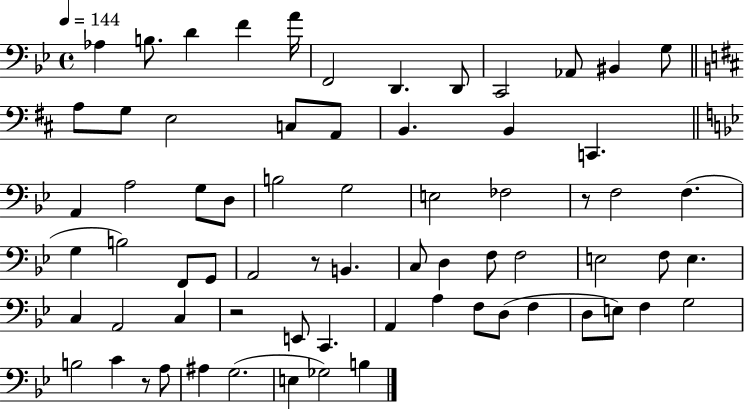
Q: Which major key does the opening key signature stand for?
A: Bb major